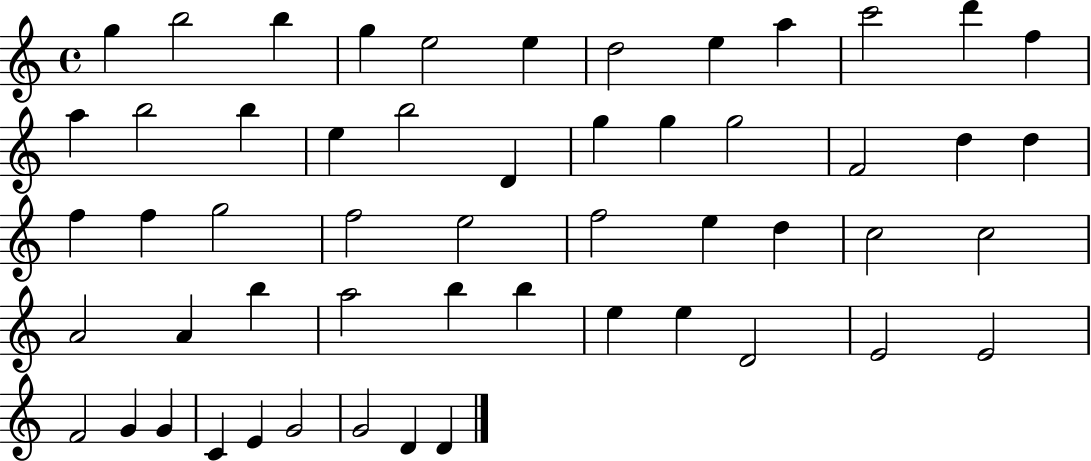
G5/q B5/h B5/q G5/q E5/h E5/q D5/h E5/q A5/q C6/h D6/q F5/q A5/q B5/h B5/q E5/q B5/h D4/q G5/q G5/q G5/h F4/h D5/q D5/q F5/q F5/q G5/h F5/h E5/h F5/h E5/q D5/q C5/h C5/h A4/h A4/q B5/q A5/h B5/q B5/q E5/q E5/q D4/h E4/h E4/h F4/h G4/q G4/q C4/q E4/q G4/h G4/h D4/q D4/q